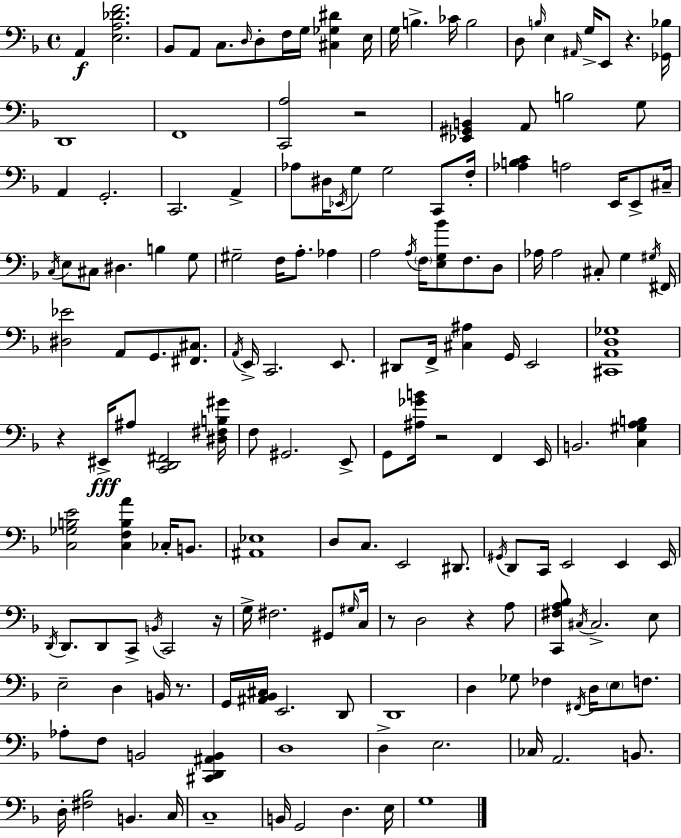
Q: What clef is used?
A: bass